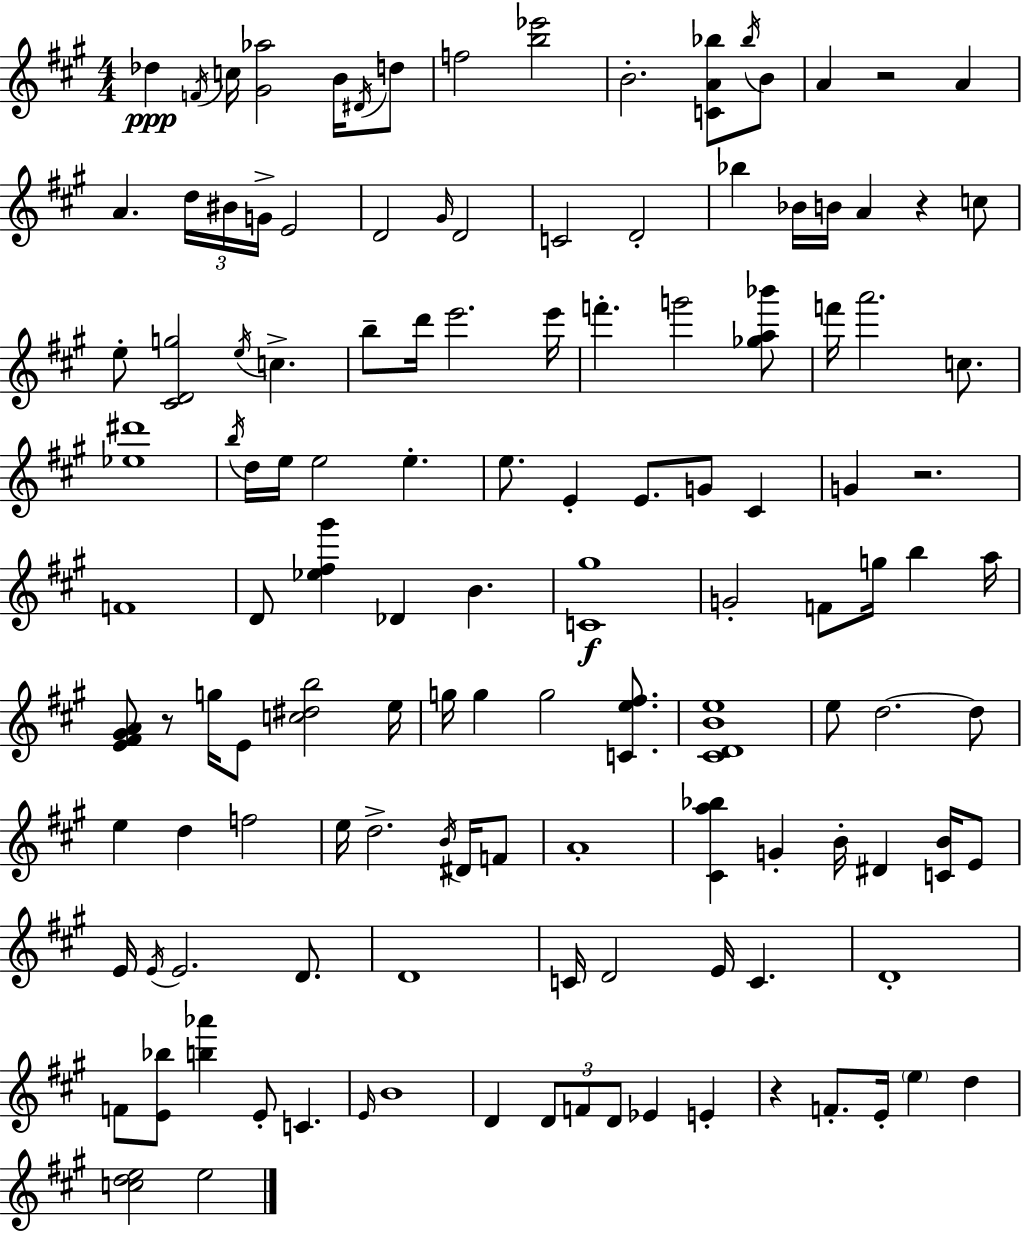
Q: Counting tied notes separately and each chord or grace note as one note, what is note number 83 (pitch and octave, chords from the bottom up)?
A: F5